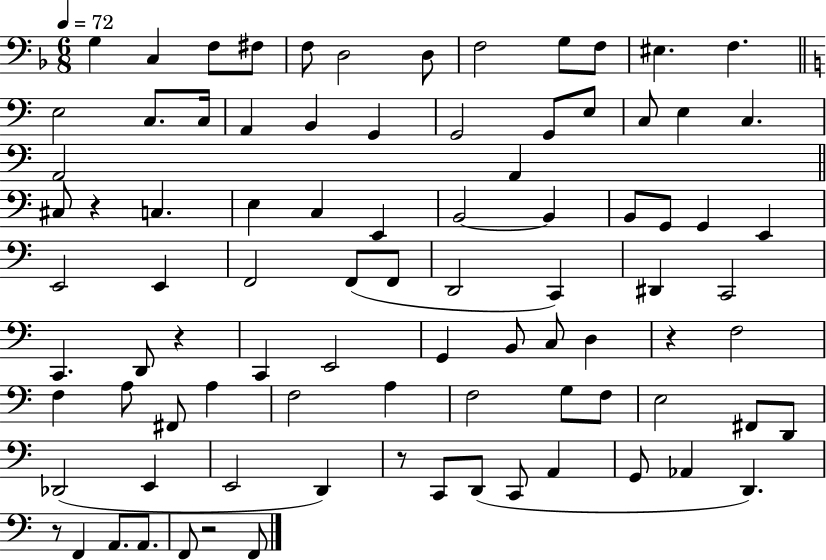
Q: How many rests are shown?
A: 6